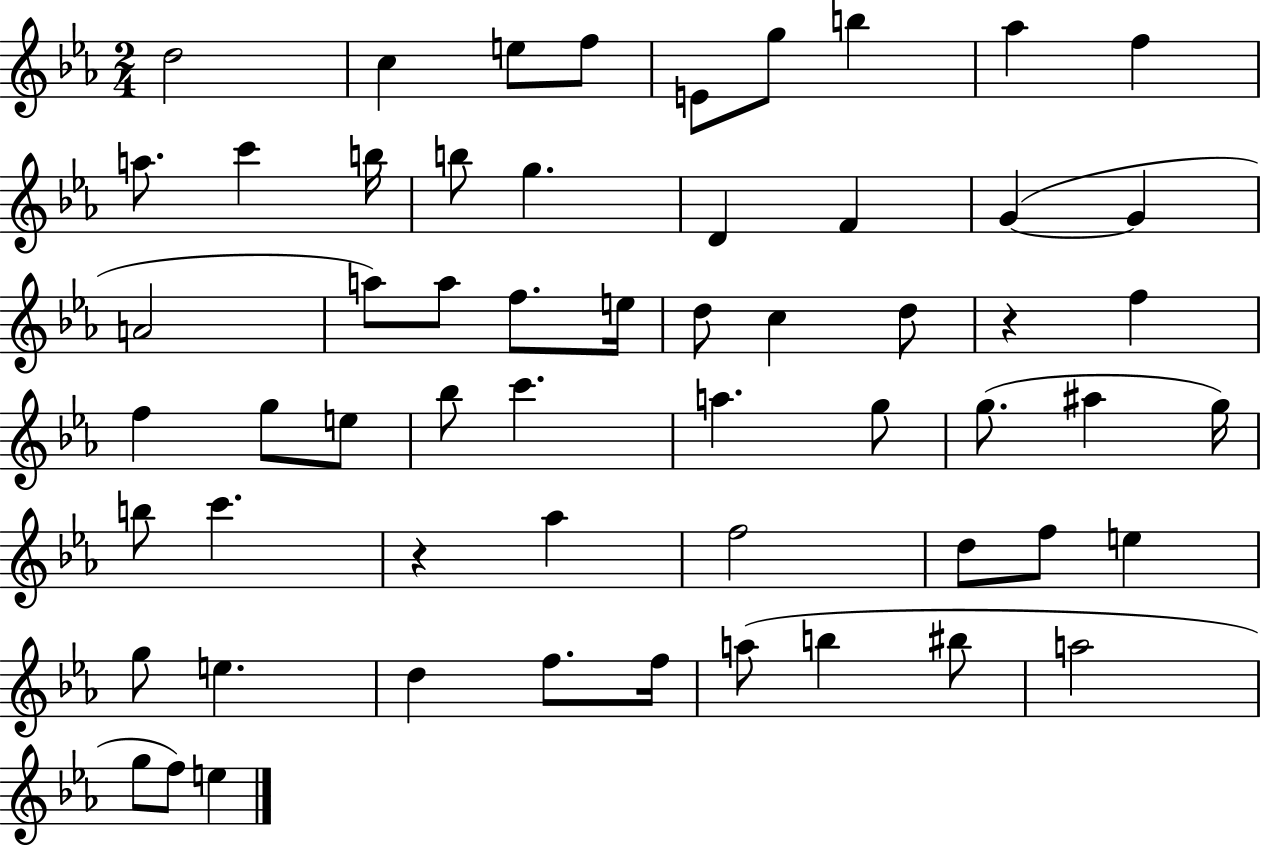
D5/h C5/q E5/e F5/e E4/e G5/e B5/q Ab5/q F5/q A5/e. C6/q B5/s B5/e G5/q. D4/q F4/q G4/q G4/q A4/h A5/e A5/e F5/e. E5/s D5/e C5/q D5/e R/q F5/q F5/q G5/e E5/e Bb5/e C6/q. A5/q. G5/e G5/e. A#5/q G5/s B5/e C6/q. R/q Ab5/q F5/h D5/e F5/e E5/q G5/e E5/q. D5/q F5/e. F5/s A5/e B5/q B#5/e A5/h G5/e F5/e E5/q